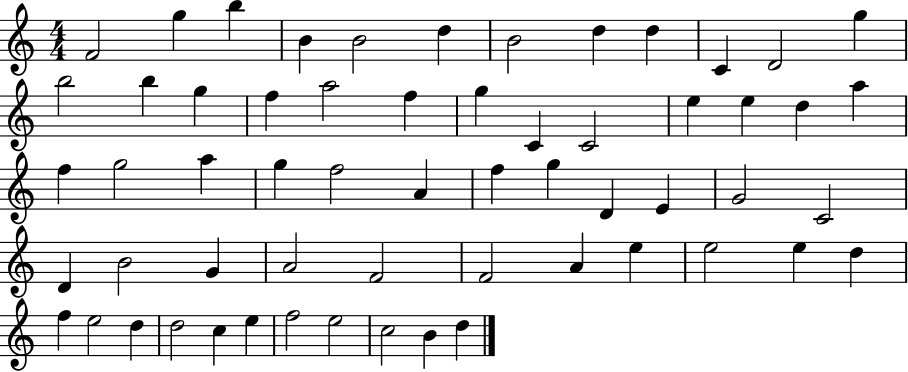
{
  \clef treble
  \numericTimeSignature
  \time 4/4
  \key c \major
  f'2 g''4 b''4 | b'4 b'2 d''4 | b'2 d''4 d''4 | c'4 d'2 g''4 | \break b''2 b''4 g''4 | f''4 a''2 f''4 | g''4 c'4 c'2 | e''4 e''4 d''4 a''4 | \break f''4 g''2 a''4 | g''4 f''2 a'4 | f''4 g''4 d'4 e'4 | g'2 c'2 | \break d'4 b'2 g'4 | a'2 f'2 | f'2 a'4 e''4 | e''2 e''4 d''4 | \break f''4 e''2 d''4 | d''2 c''4 e''4 | f''2 e''2 | c''2 b'4 d''4 | \break \bar "|."
}